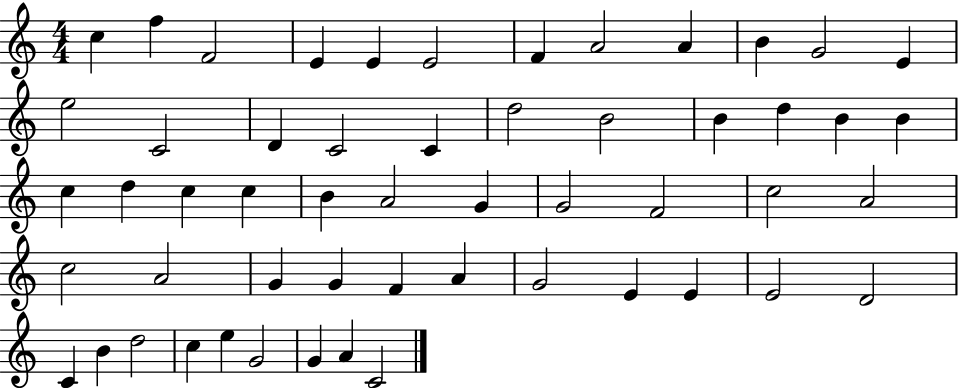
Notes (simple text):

C5/q F5/q F4/h E4/q E4/q E4/h F4/q A4/h A4/q B4/q G4/h E4/q E5/h C4/h D4/q C4/h C4/q D5/h B4/h B4/q D5/q B4/q B4/q C5/q D5/q C5/q C5/q B4/q A4/h G4/q G4/h F4/h C5/h A4/h C5/h A4/h G4/q G4/q F4/q A4/q G4/h E4/q E4/q E4/h D4/h C4/q B4/q D5/h C5/q E5/q G4/h G4/q A4/q C4/h